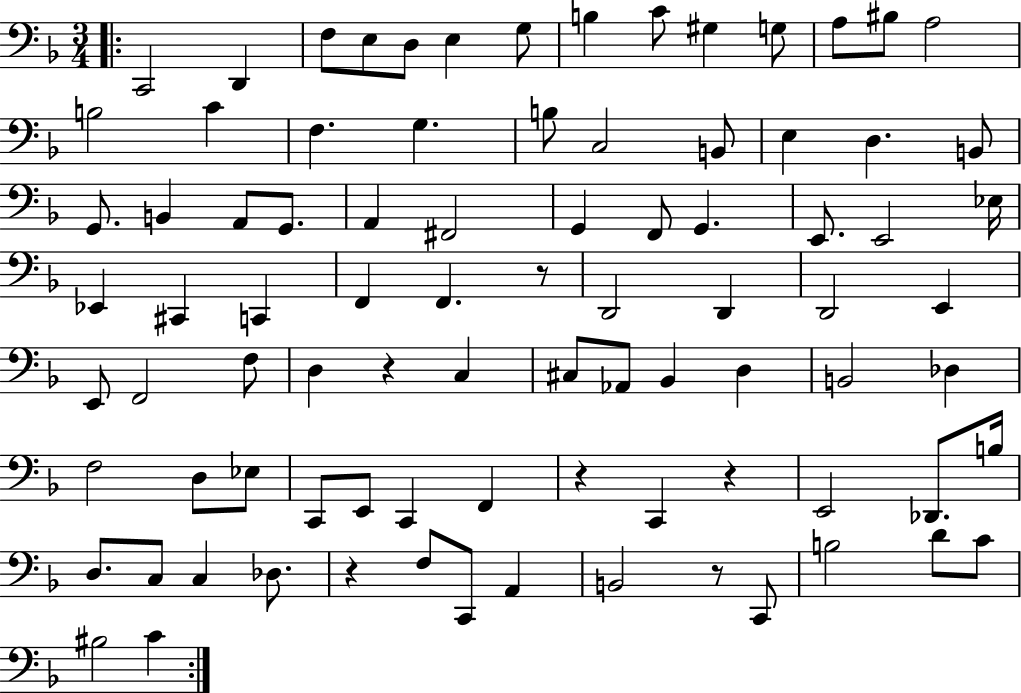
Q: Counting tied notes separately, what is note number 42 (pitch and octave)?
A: D2